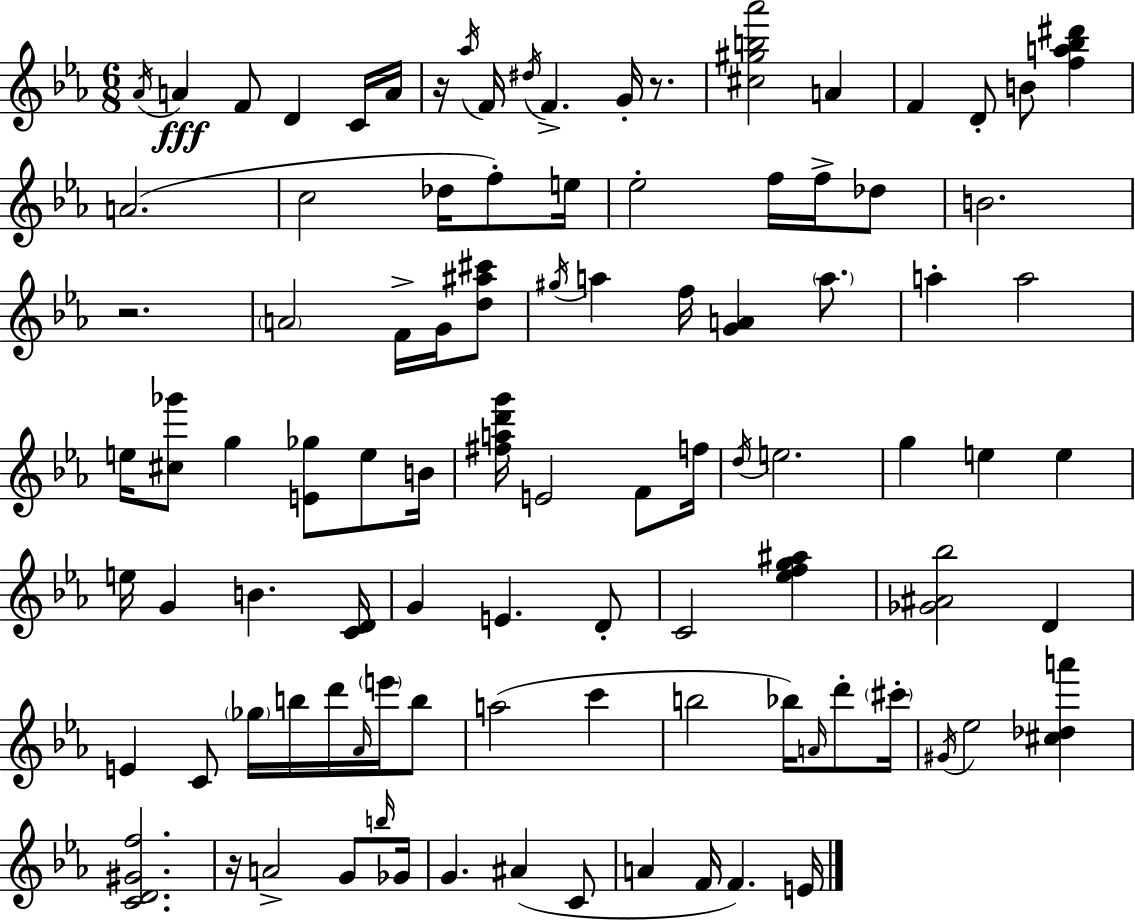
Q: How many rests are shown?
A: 4